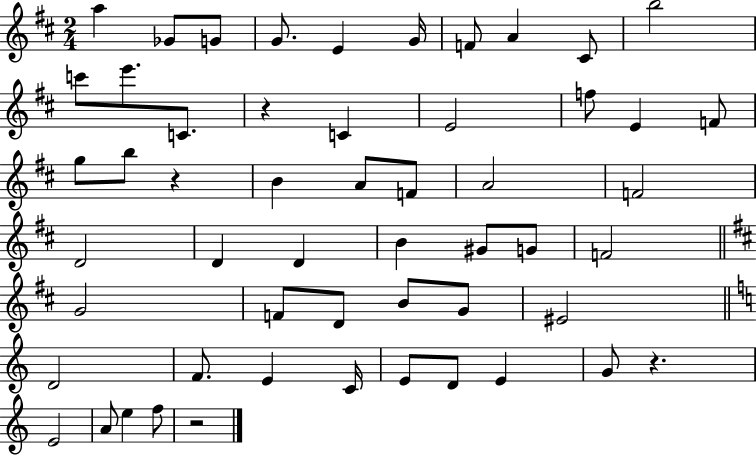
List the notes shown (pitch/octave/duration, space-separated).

A5/q Gb4/e G4/e G4/e. E4/q G4/s F4/e A4/q C#4/e B5/h C6/e E6/e. C4/e. R/q C4/q E4/h F5/e E4/q F4/e G5/e B5/e R/q B4/q A4/e F4/e A4/h F4/h D4/h D4/q D4/q B4/q G#4/e G4/e F4/h G4/h F4/e D4/e B4/e G4/e E#4/h D4/h F4/e. E4/q C4/s E4/e D4/e E4/q G4/e R/q. E4/h A4/e E5/q F5/e R/h